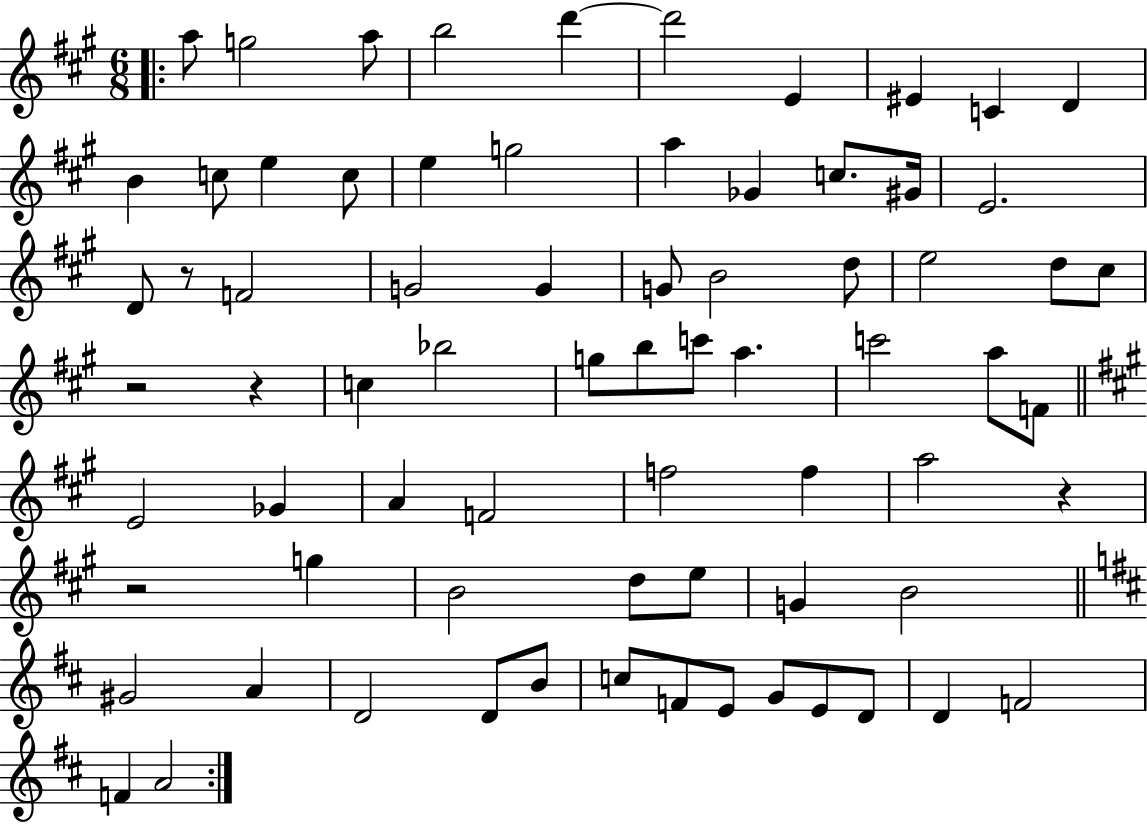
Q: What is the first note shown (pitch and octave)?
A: A5